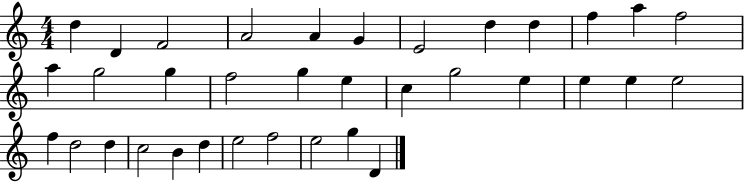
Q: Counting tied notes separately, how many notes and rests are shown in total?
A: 35